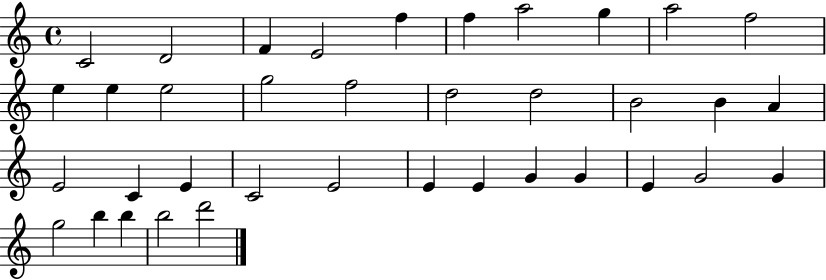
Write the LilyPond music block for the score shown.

{
  \clef treble
  \time 4/4
  \defaultTimeSignature
  \key c \major
  c'2 d'2 | f'4 e'2 f''4 | f''4 a''2 g''4 | a''2 f''2 | \break e''4 e''4 e''2 | g''2 f''2 | d''2 d''2 | b'2 b'4 a'4 | \break e'2 c'4 e'4 | c'2 e'2 | e'4 e'4 g'4 g'4 | e'4 g'2 g'4 | \break g''2 b''4 b''4 | b''2 d'''2 | \bar "|."
}